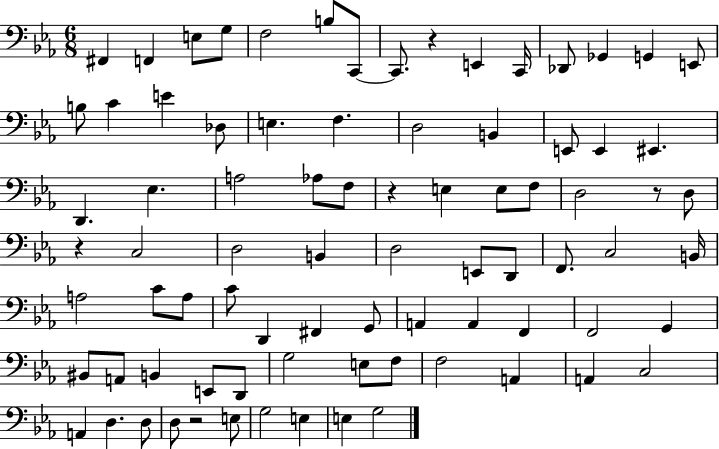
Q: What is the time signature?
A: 6/8